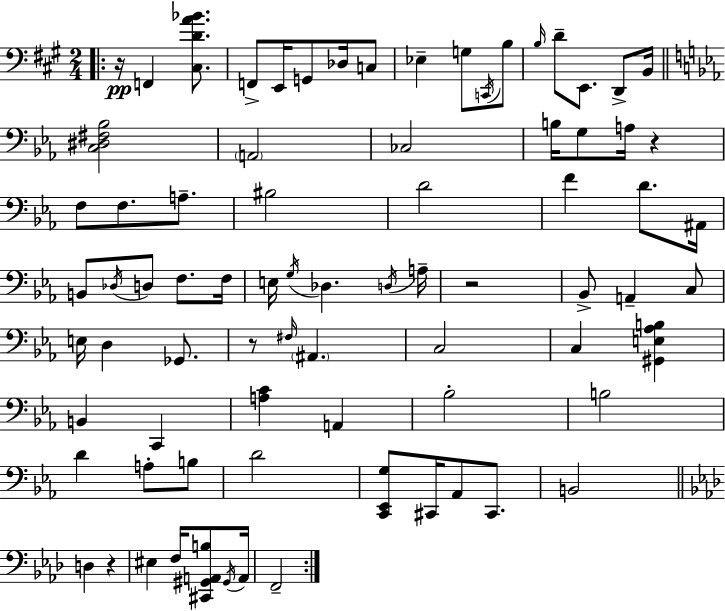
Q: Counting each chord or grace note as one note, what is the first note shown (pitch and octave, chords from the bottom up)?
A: F2